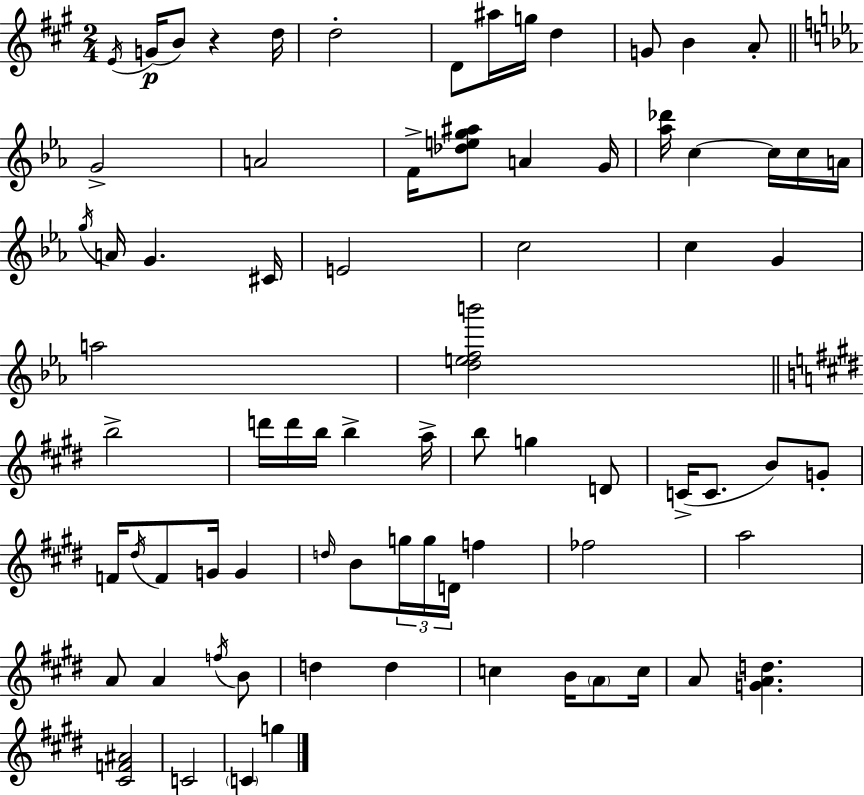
X:1
T:
M:2/4
L:1/8
K:A
{/E/2} (!p!=G/2 B) z2 d/2 | .d4 | D ^a/2 =g/2 d2 | =G B2 .A ||
K:Eb
!accent!G4 | =A4 | !accent!F/2 [_d=eg^a] =A2 G/2 | [a_d']/2 c2- c/2 c/2 =A/2 |
{/g/2} =A/2 G3 ^C/2 | =E4 | c4 | c2 G2 |
=a4 | [d=ef=b']4 ||
K:E
!accent!b4 | =d'/2 =d'/2 b/2 !accent!b2 !accent!a/2 | b =g2 =D | (!accent!=C/2 =C3/2 B) .=G |
=F/2 {/d/2} =F =G/2 =G2 | {=d/2} B (3=g/2 =g/2 =D/2 =f2 | _f4 | a4 |
A A2 {/=f/2} B | =d2 =d2 | =c2 B/2 A =c/2 | A [=GA=d]3 |
[C=F^A]4 | =C4 | =C2 =g2 |]